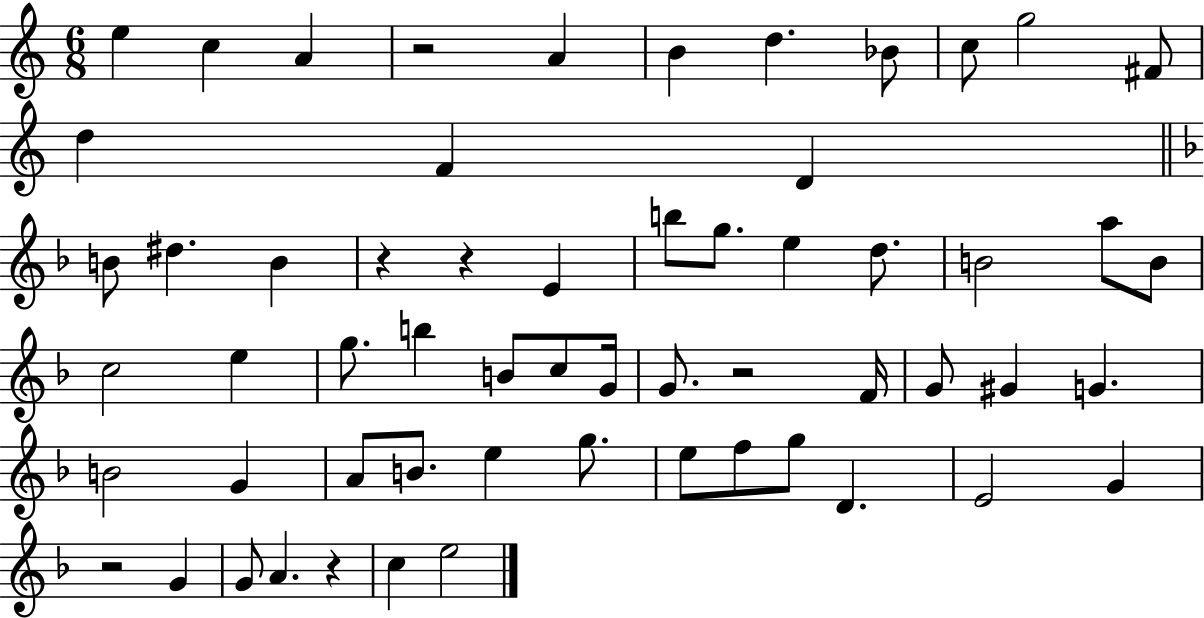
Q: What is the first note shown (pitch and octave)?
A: E5